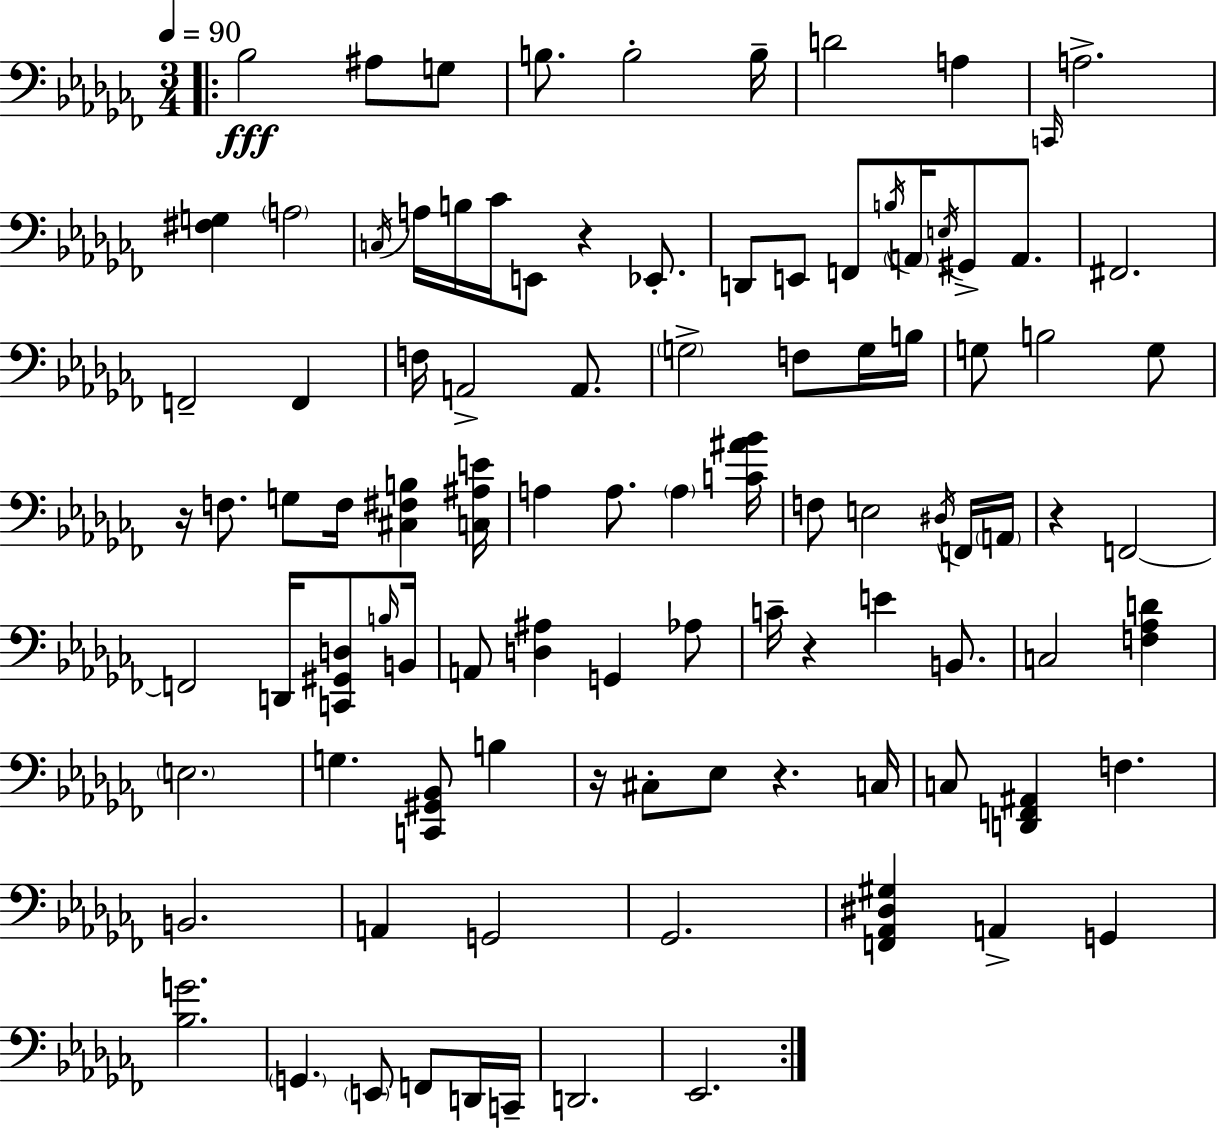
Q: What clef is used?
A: bass